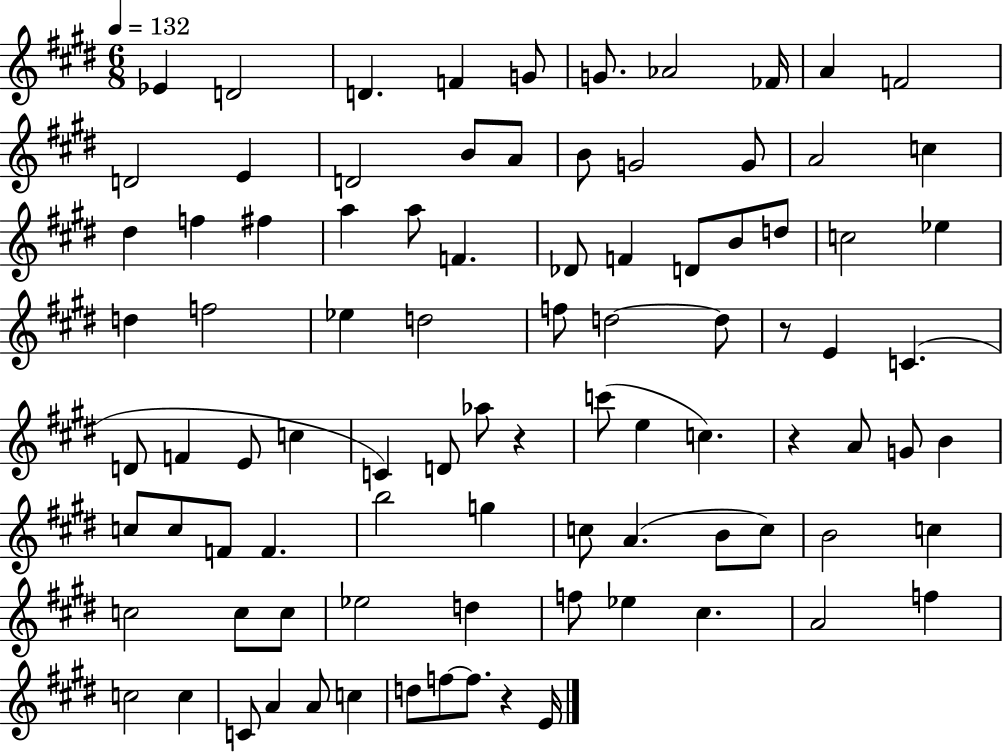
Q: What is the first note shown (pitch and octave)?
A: Eb4